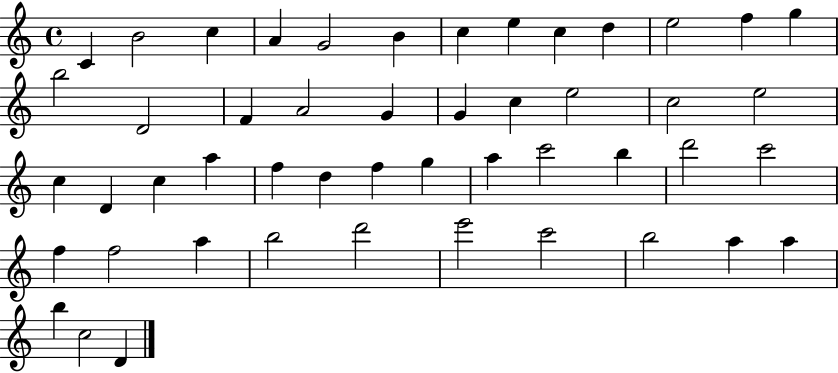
{
  \clef treble
  \time 4/4
  \defaultTimeSignature
  \key c \major
  c'4 b'2 c''4 | a'4 g'2 b'4 | c''4 e''4 c''4 d''4 | e''2 f''4 g''4 | \break b''2 d'2 | f'4 a'2 g'4 | g'4 c''4 e''2 | c''2 e''2 | \break c''4 d'4 c''4 a''4 | f''4 d''4 f''4 g''4 | a''4 c'''2 b''4 | d'''2 c'''2 | \break f''4 f''2 a''4 | b''2 d'''2 | e'''2 c'''2 | b''2 a''4 a''4 | \break b''4 c''2 d'4 | \bar "|."
}